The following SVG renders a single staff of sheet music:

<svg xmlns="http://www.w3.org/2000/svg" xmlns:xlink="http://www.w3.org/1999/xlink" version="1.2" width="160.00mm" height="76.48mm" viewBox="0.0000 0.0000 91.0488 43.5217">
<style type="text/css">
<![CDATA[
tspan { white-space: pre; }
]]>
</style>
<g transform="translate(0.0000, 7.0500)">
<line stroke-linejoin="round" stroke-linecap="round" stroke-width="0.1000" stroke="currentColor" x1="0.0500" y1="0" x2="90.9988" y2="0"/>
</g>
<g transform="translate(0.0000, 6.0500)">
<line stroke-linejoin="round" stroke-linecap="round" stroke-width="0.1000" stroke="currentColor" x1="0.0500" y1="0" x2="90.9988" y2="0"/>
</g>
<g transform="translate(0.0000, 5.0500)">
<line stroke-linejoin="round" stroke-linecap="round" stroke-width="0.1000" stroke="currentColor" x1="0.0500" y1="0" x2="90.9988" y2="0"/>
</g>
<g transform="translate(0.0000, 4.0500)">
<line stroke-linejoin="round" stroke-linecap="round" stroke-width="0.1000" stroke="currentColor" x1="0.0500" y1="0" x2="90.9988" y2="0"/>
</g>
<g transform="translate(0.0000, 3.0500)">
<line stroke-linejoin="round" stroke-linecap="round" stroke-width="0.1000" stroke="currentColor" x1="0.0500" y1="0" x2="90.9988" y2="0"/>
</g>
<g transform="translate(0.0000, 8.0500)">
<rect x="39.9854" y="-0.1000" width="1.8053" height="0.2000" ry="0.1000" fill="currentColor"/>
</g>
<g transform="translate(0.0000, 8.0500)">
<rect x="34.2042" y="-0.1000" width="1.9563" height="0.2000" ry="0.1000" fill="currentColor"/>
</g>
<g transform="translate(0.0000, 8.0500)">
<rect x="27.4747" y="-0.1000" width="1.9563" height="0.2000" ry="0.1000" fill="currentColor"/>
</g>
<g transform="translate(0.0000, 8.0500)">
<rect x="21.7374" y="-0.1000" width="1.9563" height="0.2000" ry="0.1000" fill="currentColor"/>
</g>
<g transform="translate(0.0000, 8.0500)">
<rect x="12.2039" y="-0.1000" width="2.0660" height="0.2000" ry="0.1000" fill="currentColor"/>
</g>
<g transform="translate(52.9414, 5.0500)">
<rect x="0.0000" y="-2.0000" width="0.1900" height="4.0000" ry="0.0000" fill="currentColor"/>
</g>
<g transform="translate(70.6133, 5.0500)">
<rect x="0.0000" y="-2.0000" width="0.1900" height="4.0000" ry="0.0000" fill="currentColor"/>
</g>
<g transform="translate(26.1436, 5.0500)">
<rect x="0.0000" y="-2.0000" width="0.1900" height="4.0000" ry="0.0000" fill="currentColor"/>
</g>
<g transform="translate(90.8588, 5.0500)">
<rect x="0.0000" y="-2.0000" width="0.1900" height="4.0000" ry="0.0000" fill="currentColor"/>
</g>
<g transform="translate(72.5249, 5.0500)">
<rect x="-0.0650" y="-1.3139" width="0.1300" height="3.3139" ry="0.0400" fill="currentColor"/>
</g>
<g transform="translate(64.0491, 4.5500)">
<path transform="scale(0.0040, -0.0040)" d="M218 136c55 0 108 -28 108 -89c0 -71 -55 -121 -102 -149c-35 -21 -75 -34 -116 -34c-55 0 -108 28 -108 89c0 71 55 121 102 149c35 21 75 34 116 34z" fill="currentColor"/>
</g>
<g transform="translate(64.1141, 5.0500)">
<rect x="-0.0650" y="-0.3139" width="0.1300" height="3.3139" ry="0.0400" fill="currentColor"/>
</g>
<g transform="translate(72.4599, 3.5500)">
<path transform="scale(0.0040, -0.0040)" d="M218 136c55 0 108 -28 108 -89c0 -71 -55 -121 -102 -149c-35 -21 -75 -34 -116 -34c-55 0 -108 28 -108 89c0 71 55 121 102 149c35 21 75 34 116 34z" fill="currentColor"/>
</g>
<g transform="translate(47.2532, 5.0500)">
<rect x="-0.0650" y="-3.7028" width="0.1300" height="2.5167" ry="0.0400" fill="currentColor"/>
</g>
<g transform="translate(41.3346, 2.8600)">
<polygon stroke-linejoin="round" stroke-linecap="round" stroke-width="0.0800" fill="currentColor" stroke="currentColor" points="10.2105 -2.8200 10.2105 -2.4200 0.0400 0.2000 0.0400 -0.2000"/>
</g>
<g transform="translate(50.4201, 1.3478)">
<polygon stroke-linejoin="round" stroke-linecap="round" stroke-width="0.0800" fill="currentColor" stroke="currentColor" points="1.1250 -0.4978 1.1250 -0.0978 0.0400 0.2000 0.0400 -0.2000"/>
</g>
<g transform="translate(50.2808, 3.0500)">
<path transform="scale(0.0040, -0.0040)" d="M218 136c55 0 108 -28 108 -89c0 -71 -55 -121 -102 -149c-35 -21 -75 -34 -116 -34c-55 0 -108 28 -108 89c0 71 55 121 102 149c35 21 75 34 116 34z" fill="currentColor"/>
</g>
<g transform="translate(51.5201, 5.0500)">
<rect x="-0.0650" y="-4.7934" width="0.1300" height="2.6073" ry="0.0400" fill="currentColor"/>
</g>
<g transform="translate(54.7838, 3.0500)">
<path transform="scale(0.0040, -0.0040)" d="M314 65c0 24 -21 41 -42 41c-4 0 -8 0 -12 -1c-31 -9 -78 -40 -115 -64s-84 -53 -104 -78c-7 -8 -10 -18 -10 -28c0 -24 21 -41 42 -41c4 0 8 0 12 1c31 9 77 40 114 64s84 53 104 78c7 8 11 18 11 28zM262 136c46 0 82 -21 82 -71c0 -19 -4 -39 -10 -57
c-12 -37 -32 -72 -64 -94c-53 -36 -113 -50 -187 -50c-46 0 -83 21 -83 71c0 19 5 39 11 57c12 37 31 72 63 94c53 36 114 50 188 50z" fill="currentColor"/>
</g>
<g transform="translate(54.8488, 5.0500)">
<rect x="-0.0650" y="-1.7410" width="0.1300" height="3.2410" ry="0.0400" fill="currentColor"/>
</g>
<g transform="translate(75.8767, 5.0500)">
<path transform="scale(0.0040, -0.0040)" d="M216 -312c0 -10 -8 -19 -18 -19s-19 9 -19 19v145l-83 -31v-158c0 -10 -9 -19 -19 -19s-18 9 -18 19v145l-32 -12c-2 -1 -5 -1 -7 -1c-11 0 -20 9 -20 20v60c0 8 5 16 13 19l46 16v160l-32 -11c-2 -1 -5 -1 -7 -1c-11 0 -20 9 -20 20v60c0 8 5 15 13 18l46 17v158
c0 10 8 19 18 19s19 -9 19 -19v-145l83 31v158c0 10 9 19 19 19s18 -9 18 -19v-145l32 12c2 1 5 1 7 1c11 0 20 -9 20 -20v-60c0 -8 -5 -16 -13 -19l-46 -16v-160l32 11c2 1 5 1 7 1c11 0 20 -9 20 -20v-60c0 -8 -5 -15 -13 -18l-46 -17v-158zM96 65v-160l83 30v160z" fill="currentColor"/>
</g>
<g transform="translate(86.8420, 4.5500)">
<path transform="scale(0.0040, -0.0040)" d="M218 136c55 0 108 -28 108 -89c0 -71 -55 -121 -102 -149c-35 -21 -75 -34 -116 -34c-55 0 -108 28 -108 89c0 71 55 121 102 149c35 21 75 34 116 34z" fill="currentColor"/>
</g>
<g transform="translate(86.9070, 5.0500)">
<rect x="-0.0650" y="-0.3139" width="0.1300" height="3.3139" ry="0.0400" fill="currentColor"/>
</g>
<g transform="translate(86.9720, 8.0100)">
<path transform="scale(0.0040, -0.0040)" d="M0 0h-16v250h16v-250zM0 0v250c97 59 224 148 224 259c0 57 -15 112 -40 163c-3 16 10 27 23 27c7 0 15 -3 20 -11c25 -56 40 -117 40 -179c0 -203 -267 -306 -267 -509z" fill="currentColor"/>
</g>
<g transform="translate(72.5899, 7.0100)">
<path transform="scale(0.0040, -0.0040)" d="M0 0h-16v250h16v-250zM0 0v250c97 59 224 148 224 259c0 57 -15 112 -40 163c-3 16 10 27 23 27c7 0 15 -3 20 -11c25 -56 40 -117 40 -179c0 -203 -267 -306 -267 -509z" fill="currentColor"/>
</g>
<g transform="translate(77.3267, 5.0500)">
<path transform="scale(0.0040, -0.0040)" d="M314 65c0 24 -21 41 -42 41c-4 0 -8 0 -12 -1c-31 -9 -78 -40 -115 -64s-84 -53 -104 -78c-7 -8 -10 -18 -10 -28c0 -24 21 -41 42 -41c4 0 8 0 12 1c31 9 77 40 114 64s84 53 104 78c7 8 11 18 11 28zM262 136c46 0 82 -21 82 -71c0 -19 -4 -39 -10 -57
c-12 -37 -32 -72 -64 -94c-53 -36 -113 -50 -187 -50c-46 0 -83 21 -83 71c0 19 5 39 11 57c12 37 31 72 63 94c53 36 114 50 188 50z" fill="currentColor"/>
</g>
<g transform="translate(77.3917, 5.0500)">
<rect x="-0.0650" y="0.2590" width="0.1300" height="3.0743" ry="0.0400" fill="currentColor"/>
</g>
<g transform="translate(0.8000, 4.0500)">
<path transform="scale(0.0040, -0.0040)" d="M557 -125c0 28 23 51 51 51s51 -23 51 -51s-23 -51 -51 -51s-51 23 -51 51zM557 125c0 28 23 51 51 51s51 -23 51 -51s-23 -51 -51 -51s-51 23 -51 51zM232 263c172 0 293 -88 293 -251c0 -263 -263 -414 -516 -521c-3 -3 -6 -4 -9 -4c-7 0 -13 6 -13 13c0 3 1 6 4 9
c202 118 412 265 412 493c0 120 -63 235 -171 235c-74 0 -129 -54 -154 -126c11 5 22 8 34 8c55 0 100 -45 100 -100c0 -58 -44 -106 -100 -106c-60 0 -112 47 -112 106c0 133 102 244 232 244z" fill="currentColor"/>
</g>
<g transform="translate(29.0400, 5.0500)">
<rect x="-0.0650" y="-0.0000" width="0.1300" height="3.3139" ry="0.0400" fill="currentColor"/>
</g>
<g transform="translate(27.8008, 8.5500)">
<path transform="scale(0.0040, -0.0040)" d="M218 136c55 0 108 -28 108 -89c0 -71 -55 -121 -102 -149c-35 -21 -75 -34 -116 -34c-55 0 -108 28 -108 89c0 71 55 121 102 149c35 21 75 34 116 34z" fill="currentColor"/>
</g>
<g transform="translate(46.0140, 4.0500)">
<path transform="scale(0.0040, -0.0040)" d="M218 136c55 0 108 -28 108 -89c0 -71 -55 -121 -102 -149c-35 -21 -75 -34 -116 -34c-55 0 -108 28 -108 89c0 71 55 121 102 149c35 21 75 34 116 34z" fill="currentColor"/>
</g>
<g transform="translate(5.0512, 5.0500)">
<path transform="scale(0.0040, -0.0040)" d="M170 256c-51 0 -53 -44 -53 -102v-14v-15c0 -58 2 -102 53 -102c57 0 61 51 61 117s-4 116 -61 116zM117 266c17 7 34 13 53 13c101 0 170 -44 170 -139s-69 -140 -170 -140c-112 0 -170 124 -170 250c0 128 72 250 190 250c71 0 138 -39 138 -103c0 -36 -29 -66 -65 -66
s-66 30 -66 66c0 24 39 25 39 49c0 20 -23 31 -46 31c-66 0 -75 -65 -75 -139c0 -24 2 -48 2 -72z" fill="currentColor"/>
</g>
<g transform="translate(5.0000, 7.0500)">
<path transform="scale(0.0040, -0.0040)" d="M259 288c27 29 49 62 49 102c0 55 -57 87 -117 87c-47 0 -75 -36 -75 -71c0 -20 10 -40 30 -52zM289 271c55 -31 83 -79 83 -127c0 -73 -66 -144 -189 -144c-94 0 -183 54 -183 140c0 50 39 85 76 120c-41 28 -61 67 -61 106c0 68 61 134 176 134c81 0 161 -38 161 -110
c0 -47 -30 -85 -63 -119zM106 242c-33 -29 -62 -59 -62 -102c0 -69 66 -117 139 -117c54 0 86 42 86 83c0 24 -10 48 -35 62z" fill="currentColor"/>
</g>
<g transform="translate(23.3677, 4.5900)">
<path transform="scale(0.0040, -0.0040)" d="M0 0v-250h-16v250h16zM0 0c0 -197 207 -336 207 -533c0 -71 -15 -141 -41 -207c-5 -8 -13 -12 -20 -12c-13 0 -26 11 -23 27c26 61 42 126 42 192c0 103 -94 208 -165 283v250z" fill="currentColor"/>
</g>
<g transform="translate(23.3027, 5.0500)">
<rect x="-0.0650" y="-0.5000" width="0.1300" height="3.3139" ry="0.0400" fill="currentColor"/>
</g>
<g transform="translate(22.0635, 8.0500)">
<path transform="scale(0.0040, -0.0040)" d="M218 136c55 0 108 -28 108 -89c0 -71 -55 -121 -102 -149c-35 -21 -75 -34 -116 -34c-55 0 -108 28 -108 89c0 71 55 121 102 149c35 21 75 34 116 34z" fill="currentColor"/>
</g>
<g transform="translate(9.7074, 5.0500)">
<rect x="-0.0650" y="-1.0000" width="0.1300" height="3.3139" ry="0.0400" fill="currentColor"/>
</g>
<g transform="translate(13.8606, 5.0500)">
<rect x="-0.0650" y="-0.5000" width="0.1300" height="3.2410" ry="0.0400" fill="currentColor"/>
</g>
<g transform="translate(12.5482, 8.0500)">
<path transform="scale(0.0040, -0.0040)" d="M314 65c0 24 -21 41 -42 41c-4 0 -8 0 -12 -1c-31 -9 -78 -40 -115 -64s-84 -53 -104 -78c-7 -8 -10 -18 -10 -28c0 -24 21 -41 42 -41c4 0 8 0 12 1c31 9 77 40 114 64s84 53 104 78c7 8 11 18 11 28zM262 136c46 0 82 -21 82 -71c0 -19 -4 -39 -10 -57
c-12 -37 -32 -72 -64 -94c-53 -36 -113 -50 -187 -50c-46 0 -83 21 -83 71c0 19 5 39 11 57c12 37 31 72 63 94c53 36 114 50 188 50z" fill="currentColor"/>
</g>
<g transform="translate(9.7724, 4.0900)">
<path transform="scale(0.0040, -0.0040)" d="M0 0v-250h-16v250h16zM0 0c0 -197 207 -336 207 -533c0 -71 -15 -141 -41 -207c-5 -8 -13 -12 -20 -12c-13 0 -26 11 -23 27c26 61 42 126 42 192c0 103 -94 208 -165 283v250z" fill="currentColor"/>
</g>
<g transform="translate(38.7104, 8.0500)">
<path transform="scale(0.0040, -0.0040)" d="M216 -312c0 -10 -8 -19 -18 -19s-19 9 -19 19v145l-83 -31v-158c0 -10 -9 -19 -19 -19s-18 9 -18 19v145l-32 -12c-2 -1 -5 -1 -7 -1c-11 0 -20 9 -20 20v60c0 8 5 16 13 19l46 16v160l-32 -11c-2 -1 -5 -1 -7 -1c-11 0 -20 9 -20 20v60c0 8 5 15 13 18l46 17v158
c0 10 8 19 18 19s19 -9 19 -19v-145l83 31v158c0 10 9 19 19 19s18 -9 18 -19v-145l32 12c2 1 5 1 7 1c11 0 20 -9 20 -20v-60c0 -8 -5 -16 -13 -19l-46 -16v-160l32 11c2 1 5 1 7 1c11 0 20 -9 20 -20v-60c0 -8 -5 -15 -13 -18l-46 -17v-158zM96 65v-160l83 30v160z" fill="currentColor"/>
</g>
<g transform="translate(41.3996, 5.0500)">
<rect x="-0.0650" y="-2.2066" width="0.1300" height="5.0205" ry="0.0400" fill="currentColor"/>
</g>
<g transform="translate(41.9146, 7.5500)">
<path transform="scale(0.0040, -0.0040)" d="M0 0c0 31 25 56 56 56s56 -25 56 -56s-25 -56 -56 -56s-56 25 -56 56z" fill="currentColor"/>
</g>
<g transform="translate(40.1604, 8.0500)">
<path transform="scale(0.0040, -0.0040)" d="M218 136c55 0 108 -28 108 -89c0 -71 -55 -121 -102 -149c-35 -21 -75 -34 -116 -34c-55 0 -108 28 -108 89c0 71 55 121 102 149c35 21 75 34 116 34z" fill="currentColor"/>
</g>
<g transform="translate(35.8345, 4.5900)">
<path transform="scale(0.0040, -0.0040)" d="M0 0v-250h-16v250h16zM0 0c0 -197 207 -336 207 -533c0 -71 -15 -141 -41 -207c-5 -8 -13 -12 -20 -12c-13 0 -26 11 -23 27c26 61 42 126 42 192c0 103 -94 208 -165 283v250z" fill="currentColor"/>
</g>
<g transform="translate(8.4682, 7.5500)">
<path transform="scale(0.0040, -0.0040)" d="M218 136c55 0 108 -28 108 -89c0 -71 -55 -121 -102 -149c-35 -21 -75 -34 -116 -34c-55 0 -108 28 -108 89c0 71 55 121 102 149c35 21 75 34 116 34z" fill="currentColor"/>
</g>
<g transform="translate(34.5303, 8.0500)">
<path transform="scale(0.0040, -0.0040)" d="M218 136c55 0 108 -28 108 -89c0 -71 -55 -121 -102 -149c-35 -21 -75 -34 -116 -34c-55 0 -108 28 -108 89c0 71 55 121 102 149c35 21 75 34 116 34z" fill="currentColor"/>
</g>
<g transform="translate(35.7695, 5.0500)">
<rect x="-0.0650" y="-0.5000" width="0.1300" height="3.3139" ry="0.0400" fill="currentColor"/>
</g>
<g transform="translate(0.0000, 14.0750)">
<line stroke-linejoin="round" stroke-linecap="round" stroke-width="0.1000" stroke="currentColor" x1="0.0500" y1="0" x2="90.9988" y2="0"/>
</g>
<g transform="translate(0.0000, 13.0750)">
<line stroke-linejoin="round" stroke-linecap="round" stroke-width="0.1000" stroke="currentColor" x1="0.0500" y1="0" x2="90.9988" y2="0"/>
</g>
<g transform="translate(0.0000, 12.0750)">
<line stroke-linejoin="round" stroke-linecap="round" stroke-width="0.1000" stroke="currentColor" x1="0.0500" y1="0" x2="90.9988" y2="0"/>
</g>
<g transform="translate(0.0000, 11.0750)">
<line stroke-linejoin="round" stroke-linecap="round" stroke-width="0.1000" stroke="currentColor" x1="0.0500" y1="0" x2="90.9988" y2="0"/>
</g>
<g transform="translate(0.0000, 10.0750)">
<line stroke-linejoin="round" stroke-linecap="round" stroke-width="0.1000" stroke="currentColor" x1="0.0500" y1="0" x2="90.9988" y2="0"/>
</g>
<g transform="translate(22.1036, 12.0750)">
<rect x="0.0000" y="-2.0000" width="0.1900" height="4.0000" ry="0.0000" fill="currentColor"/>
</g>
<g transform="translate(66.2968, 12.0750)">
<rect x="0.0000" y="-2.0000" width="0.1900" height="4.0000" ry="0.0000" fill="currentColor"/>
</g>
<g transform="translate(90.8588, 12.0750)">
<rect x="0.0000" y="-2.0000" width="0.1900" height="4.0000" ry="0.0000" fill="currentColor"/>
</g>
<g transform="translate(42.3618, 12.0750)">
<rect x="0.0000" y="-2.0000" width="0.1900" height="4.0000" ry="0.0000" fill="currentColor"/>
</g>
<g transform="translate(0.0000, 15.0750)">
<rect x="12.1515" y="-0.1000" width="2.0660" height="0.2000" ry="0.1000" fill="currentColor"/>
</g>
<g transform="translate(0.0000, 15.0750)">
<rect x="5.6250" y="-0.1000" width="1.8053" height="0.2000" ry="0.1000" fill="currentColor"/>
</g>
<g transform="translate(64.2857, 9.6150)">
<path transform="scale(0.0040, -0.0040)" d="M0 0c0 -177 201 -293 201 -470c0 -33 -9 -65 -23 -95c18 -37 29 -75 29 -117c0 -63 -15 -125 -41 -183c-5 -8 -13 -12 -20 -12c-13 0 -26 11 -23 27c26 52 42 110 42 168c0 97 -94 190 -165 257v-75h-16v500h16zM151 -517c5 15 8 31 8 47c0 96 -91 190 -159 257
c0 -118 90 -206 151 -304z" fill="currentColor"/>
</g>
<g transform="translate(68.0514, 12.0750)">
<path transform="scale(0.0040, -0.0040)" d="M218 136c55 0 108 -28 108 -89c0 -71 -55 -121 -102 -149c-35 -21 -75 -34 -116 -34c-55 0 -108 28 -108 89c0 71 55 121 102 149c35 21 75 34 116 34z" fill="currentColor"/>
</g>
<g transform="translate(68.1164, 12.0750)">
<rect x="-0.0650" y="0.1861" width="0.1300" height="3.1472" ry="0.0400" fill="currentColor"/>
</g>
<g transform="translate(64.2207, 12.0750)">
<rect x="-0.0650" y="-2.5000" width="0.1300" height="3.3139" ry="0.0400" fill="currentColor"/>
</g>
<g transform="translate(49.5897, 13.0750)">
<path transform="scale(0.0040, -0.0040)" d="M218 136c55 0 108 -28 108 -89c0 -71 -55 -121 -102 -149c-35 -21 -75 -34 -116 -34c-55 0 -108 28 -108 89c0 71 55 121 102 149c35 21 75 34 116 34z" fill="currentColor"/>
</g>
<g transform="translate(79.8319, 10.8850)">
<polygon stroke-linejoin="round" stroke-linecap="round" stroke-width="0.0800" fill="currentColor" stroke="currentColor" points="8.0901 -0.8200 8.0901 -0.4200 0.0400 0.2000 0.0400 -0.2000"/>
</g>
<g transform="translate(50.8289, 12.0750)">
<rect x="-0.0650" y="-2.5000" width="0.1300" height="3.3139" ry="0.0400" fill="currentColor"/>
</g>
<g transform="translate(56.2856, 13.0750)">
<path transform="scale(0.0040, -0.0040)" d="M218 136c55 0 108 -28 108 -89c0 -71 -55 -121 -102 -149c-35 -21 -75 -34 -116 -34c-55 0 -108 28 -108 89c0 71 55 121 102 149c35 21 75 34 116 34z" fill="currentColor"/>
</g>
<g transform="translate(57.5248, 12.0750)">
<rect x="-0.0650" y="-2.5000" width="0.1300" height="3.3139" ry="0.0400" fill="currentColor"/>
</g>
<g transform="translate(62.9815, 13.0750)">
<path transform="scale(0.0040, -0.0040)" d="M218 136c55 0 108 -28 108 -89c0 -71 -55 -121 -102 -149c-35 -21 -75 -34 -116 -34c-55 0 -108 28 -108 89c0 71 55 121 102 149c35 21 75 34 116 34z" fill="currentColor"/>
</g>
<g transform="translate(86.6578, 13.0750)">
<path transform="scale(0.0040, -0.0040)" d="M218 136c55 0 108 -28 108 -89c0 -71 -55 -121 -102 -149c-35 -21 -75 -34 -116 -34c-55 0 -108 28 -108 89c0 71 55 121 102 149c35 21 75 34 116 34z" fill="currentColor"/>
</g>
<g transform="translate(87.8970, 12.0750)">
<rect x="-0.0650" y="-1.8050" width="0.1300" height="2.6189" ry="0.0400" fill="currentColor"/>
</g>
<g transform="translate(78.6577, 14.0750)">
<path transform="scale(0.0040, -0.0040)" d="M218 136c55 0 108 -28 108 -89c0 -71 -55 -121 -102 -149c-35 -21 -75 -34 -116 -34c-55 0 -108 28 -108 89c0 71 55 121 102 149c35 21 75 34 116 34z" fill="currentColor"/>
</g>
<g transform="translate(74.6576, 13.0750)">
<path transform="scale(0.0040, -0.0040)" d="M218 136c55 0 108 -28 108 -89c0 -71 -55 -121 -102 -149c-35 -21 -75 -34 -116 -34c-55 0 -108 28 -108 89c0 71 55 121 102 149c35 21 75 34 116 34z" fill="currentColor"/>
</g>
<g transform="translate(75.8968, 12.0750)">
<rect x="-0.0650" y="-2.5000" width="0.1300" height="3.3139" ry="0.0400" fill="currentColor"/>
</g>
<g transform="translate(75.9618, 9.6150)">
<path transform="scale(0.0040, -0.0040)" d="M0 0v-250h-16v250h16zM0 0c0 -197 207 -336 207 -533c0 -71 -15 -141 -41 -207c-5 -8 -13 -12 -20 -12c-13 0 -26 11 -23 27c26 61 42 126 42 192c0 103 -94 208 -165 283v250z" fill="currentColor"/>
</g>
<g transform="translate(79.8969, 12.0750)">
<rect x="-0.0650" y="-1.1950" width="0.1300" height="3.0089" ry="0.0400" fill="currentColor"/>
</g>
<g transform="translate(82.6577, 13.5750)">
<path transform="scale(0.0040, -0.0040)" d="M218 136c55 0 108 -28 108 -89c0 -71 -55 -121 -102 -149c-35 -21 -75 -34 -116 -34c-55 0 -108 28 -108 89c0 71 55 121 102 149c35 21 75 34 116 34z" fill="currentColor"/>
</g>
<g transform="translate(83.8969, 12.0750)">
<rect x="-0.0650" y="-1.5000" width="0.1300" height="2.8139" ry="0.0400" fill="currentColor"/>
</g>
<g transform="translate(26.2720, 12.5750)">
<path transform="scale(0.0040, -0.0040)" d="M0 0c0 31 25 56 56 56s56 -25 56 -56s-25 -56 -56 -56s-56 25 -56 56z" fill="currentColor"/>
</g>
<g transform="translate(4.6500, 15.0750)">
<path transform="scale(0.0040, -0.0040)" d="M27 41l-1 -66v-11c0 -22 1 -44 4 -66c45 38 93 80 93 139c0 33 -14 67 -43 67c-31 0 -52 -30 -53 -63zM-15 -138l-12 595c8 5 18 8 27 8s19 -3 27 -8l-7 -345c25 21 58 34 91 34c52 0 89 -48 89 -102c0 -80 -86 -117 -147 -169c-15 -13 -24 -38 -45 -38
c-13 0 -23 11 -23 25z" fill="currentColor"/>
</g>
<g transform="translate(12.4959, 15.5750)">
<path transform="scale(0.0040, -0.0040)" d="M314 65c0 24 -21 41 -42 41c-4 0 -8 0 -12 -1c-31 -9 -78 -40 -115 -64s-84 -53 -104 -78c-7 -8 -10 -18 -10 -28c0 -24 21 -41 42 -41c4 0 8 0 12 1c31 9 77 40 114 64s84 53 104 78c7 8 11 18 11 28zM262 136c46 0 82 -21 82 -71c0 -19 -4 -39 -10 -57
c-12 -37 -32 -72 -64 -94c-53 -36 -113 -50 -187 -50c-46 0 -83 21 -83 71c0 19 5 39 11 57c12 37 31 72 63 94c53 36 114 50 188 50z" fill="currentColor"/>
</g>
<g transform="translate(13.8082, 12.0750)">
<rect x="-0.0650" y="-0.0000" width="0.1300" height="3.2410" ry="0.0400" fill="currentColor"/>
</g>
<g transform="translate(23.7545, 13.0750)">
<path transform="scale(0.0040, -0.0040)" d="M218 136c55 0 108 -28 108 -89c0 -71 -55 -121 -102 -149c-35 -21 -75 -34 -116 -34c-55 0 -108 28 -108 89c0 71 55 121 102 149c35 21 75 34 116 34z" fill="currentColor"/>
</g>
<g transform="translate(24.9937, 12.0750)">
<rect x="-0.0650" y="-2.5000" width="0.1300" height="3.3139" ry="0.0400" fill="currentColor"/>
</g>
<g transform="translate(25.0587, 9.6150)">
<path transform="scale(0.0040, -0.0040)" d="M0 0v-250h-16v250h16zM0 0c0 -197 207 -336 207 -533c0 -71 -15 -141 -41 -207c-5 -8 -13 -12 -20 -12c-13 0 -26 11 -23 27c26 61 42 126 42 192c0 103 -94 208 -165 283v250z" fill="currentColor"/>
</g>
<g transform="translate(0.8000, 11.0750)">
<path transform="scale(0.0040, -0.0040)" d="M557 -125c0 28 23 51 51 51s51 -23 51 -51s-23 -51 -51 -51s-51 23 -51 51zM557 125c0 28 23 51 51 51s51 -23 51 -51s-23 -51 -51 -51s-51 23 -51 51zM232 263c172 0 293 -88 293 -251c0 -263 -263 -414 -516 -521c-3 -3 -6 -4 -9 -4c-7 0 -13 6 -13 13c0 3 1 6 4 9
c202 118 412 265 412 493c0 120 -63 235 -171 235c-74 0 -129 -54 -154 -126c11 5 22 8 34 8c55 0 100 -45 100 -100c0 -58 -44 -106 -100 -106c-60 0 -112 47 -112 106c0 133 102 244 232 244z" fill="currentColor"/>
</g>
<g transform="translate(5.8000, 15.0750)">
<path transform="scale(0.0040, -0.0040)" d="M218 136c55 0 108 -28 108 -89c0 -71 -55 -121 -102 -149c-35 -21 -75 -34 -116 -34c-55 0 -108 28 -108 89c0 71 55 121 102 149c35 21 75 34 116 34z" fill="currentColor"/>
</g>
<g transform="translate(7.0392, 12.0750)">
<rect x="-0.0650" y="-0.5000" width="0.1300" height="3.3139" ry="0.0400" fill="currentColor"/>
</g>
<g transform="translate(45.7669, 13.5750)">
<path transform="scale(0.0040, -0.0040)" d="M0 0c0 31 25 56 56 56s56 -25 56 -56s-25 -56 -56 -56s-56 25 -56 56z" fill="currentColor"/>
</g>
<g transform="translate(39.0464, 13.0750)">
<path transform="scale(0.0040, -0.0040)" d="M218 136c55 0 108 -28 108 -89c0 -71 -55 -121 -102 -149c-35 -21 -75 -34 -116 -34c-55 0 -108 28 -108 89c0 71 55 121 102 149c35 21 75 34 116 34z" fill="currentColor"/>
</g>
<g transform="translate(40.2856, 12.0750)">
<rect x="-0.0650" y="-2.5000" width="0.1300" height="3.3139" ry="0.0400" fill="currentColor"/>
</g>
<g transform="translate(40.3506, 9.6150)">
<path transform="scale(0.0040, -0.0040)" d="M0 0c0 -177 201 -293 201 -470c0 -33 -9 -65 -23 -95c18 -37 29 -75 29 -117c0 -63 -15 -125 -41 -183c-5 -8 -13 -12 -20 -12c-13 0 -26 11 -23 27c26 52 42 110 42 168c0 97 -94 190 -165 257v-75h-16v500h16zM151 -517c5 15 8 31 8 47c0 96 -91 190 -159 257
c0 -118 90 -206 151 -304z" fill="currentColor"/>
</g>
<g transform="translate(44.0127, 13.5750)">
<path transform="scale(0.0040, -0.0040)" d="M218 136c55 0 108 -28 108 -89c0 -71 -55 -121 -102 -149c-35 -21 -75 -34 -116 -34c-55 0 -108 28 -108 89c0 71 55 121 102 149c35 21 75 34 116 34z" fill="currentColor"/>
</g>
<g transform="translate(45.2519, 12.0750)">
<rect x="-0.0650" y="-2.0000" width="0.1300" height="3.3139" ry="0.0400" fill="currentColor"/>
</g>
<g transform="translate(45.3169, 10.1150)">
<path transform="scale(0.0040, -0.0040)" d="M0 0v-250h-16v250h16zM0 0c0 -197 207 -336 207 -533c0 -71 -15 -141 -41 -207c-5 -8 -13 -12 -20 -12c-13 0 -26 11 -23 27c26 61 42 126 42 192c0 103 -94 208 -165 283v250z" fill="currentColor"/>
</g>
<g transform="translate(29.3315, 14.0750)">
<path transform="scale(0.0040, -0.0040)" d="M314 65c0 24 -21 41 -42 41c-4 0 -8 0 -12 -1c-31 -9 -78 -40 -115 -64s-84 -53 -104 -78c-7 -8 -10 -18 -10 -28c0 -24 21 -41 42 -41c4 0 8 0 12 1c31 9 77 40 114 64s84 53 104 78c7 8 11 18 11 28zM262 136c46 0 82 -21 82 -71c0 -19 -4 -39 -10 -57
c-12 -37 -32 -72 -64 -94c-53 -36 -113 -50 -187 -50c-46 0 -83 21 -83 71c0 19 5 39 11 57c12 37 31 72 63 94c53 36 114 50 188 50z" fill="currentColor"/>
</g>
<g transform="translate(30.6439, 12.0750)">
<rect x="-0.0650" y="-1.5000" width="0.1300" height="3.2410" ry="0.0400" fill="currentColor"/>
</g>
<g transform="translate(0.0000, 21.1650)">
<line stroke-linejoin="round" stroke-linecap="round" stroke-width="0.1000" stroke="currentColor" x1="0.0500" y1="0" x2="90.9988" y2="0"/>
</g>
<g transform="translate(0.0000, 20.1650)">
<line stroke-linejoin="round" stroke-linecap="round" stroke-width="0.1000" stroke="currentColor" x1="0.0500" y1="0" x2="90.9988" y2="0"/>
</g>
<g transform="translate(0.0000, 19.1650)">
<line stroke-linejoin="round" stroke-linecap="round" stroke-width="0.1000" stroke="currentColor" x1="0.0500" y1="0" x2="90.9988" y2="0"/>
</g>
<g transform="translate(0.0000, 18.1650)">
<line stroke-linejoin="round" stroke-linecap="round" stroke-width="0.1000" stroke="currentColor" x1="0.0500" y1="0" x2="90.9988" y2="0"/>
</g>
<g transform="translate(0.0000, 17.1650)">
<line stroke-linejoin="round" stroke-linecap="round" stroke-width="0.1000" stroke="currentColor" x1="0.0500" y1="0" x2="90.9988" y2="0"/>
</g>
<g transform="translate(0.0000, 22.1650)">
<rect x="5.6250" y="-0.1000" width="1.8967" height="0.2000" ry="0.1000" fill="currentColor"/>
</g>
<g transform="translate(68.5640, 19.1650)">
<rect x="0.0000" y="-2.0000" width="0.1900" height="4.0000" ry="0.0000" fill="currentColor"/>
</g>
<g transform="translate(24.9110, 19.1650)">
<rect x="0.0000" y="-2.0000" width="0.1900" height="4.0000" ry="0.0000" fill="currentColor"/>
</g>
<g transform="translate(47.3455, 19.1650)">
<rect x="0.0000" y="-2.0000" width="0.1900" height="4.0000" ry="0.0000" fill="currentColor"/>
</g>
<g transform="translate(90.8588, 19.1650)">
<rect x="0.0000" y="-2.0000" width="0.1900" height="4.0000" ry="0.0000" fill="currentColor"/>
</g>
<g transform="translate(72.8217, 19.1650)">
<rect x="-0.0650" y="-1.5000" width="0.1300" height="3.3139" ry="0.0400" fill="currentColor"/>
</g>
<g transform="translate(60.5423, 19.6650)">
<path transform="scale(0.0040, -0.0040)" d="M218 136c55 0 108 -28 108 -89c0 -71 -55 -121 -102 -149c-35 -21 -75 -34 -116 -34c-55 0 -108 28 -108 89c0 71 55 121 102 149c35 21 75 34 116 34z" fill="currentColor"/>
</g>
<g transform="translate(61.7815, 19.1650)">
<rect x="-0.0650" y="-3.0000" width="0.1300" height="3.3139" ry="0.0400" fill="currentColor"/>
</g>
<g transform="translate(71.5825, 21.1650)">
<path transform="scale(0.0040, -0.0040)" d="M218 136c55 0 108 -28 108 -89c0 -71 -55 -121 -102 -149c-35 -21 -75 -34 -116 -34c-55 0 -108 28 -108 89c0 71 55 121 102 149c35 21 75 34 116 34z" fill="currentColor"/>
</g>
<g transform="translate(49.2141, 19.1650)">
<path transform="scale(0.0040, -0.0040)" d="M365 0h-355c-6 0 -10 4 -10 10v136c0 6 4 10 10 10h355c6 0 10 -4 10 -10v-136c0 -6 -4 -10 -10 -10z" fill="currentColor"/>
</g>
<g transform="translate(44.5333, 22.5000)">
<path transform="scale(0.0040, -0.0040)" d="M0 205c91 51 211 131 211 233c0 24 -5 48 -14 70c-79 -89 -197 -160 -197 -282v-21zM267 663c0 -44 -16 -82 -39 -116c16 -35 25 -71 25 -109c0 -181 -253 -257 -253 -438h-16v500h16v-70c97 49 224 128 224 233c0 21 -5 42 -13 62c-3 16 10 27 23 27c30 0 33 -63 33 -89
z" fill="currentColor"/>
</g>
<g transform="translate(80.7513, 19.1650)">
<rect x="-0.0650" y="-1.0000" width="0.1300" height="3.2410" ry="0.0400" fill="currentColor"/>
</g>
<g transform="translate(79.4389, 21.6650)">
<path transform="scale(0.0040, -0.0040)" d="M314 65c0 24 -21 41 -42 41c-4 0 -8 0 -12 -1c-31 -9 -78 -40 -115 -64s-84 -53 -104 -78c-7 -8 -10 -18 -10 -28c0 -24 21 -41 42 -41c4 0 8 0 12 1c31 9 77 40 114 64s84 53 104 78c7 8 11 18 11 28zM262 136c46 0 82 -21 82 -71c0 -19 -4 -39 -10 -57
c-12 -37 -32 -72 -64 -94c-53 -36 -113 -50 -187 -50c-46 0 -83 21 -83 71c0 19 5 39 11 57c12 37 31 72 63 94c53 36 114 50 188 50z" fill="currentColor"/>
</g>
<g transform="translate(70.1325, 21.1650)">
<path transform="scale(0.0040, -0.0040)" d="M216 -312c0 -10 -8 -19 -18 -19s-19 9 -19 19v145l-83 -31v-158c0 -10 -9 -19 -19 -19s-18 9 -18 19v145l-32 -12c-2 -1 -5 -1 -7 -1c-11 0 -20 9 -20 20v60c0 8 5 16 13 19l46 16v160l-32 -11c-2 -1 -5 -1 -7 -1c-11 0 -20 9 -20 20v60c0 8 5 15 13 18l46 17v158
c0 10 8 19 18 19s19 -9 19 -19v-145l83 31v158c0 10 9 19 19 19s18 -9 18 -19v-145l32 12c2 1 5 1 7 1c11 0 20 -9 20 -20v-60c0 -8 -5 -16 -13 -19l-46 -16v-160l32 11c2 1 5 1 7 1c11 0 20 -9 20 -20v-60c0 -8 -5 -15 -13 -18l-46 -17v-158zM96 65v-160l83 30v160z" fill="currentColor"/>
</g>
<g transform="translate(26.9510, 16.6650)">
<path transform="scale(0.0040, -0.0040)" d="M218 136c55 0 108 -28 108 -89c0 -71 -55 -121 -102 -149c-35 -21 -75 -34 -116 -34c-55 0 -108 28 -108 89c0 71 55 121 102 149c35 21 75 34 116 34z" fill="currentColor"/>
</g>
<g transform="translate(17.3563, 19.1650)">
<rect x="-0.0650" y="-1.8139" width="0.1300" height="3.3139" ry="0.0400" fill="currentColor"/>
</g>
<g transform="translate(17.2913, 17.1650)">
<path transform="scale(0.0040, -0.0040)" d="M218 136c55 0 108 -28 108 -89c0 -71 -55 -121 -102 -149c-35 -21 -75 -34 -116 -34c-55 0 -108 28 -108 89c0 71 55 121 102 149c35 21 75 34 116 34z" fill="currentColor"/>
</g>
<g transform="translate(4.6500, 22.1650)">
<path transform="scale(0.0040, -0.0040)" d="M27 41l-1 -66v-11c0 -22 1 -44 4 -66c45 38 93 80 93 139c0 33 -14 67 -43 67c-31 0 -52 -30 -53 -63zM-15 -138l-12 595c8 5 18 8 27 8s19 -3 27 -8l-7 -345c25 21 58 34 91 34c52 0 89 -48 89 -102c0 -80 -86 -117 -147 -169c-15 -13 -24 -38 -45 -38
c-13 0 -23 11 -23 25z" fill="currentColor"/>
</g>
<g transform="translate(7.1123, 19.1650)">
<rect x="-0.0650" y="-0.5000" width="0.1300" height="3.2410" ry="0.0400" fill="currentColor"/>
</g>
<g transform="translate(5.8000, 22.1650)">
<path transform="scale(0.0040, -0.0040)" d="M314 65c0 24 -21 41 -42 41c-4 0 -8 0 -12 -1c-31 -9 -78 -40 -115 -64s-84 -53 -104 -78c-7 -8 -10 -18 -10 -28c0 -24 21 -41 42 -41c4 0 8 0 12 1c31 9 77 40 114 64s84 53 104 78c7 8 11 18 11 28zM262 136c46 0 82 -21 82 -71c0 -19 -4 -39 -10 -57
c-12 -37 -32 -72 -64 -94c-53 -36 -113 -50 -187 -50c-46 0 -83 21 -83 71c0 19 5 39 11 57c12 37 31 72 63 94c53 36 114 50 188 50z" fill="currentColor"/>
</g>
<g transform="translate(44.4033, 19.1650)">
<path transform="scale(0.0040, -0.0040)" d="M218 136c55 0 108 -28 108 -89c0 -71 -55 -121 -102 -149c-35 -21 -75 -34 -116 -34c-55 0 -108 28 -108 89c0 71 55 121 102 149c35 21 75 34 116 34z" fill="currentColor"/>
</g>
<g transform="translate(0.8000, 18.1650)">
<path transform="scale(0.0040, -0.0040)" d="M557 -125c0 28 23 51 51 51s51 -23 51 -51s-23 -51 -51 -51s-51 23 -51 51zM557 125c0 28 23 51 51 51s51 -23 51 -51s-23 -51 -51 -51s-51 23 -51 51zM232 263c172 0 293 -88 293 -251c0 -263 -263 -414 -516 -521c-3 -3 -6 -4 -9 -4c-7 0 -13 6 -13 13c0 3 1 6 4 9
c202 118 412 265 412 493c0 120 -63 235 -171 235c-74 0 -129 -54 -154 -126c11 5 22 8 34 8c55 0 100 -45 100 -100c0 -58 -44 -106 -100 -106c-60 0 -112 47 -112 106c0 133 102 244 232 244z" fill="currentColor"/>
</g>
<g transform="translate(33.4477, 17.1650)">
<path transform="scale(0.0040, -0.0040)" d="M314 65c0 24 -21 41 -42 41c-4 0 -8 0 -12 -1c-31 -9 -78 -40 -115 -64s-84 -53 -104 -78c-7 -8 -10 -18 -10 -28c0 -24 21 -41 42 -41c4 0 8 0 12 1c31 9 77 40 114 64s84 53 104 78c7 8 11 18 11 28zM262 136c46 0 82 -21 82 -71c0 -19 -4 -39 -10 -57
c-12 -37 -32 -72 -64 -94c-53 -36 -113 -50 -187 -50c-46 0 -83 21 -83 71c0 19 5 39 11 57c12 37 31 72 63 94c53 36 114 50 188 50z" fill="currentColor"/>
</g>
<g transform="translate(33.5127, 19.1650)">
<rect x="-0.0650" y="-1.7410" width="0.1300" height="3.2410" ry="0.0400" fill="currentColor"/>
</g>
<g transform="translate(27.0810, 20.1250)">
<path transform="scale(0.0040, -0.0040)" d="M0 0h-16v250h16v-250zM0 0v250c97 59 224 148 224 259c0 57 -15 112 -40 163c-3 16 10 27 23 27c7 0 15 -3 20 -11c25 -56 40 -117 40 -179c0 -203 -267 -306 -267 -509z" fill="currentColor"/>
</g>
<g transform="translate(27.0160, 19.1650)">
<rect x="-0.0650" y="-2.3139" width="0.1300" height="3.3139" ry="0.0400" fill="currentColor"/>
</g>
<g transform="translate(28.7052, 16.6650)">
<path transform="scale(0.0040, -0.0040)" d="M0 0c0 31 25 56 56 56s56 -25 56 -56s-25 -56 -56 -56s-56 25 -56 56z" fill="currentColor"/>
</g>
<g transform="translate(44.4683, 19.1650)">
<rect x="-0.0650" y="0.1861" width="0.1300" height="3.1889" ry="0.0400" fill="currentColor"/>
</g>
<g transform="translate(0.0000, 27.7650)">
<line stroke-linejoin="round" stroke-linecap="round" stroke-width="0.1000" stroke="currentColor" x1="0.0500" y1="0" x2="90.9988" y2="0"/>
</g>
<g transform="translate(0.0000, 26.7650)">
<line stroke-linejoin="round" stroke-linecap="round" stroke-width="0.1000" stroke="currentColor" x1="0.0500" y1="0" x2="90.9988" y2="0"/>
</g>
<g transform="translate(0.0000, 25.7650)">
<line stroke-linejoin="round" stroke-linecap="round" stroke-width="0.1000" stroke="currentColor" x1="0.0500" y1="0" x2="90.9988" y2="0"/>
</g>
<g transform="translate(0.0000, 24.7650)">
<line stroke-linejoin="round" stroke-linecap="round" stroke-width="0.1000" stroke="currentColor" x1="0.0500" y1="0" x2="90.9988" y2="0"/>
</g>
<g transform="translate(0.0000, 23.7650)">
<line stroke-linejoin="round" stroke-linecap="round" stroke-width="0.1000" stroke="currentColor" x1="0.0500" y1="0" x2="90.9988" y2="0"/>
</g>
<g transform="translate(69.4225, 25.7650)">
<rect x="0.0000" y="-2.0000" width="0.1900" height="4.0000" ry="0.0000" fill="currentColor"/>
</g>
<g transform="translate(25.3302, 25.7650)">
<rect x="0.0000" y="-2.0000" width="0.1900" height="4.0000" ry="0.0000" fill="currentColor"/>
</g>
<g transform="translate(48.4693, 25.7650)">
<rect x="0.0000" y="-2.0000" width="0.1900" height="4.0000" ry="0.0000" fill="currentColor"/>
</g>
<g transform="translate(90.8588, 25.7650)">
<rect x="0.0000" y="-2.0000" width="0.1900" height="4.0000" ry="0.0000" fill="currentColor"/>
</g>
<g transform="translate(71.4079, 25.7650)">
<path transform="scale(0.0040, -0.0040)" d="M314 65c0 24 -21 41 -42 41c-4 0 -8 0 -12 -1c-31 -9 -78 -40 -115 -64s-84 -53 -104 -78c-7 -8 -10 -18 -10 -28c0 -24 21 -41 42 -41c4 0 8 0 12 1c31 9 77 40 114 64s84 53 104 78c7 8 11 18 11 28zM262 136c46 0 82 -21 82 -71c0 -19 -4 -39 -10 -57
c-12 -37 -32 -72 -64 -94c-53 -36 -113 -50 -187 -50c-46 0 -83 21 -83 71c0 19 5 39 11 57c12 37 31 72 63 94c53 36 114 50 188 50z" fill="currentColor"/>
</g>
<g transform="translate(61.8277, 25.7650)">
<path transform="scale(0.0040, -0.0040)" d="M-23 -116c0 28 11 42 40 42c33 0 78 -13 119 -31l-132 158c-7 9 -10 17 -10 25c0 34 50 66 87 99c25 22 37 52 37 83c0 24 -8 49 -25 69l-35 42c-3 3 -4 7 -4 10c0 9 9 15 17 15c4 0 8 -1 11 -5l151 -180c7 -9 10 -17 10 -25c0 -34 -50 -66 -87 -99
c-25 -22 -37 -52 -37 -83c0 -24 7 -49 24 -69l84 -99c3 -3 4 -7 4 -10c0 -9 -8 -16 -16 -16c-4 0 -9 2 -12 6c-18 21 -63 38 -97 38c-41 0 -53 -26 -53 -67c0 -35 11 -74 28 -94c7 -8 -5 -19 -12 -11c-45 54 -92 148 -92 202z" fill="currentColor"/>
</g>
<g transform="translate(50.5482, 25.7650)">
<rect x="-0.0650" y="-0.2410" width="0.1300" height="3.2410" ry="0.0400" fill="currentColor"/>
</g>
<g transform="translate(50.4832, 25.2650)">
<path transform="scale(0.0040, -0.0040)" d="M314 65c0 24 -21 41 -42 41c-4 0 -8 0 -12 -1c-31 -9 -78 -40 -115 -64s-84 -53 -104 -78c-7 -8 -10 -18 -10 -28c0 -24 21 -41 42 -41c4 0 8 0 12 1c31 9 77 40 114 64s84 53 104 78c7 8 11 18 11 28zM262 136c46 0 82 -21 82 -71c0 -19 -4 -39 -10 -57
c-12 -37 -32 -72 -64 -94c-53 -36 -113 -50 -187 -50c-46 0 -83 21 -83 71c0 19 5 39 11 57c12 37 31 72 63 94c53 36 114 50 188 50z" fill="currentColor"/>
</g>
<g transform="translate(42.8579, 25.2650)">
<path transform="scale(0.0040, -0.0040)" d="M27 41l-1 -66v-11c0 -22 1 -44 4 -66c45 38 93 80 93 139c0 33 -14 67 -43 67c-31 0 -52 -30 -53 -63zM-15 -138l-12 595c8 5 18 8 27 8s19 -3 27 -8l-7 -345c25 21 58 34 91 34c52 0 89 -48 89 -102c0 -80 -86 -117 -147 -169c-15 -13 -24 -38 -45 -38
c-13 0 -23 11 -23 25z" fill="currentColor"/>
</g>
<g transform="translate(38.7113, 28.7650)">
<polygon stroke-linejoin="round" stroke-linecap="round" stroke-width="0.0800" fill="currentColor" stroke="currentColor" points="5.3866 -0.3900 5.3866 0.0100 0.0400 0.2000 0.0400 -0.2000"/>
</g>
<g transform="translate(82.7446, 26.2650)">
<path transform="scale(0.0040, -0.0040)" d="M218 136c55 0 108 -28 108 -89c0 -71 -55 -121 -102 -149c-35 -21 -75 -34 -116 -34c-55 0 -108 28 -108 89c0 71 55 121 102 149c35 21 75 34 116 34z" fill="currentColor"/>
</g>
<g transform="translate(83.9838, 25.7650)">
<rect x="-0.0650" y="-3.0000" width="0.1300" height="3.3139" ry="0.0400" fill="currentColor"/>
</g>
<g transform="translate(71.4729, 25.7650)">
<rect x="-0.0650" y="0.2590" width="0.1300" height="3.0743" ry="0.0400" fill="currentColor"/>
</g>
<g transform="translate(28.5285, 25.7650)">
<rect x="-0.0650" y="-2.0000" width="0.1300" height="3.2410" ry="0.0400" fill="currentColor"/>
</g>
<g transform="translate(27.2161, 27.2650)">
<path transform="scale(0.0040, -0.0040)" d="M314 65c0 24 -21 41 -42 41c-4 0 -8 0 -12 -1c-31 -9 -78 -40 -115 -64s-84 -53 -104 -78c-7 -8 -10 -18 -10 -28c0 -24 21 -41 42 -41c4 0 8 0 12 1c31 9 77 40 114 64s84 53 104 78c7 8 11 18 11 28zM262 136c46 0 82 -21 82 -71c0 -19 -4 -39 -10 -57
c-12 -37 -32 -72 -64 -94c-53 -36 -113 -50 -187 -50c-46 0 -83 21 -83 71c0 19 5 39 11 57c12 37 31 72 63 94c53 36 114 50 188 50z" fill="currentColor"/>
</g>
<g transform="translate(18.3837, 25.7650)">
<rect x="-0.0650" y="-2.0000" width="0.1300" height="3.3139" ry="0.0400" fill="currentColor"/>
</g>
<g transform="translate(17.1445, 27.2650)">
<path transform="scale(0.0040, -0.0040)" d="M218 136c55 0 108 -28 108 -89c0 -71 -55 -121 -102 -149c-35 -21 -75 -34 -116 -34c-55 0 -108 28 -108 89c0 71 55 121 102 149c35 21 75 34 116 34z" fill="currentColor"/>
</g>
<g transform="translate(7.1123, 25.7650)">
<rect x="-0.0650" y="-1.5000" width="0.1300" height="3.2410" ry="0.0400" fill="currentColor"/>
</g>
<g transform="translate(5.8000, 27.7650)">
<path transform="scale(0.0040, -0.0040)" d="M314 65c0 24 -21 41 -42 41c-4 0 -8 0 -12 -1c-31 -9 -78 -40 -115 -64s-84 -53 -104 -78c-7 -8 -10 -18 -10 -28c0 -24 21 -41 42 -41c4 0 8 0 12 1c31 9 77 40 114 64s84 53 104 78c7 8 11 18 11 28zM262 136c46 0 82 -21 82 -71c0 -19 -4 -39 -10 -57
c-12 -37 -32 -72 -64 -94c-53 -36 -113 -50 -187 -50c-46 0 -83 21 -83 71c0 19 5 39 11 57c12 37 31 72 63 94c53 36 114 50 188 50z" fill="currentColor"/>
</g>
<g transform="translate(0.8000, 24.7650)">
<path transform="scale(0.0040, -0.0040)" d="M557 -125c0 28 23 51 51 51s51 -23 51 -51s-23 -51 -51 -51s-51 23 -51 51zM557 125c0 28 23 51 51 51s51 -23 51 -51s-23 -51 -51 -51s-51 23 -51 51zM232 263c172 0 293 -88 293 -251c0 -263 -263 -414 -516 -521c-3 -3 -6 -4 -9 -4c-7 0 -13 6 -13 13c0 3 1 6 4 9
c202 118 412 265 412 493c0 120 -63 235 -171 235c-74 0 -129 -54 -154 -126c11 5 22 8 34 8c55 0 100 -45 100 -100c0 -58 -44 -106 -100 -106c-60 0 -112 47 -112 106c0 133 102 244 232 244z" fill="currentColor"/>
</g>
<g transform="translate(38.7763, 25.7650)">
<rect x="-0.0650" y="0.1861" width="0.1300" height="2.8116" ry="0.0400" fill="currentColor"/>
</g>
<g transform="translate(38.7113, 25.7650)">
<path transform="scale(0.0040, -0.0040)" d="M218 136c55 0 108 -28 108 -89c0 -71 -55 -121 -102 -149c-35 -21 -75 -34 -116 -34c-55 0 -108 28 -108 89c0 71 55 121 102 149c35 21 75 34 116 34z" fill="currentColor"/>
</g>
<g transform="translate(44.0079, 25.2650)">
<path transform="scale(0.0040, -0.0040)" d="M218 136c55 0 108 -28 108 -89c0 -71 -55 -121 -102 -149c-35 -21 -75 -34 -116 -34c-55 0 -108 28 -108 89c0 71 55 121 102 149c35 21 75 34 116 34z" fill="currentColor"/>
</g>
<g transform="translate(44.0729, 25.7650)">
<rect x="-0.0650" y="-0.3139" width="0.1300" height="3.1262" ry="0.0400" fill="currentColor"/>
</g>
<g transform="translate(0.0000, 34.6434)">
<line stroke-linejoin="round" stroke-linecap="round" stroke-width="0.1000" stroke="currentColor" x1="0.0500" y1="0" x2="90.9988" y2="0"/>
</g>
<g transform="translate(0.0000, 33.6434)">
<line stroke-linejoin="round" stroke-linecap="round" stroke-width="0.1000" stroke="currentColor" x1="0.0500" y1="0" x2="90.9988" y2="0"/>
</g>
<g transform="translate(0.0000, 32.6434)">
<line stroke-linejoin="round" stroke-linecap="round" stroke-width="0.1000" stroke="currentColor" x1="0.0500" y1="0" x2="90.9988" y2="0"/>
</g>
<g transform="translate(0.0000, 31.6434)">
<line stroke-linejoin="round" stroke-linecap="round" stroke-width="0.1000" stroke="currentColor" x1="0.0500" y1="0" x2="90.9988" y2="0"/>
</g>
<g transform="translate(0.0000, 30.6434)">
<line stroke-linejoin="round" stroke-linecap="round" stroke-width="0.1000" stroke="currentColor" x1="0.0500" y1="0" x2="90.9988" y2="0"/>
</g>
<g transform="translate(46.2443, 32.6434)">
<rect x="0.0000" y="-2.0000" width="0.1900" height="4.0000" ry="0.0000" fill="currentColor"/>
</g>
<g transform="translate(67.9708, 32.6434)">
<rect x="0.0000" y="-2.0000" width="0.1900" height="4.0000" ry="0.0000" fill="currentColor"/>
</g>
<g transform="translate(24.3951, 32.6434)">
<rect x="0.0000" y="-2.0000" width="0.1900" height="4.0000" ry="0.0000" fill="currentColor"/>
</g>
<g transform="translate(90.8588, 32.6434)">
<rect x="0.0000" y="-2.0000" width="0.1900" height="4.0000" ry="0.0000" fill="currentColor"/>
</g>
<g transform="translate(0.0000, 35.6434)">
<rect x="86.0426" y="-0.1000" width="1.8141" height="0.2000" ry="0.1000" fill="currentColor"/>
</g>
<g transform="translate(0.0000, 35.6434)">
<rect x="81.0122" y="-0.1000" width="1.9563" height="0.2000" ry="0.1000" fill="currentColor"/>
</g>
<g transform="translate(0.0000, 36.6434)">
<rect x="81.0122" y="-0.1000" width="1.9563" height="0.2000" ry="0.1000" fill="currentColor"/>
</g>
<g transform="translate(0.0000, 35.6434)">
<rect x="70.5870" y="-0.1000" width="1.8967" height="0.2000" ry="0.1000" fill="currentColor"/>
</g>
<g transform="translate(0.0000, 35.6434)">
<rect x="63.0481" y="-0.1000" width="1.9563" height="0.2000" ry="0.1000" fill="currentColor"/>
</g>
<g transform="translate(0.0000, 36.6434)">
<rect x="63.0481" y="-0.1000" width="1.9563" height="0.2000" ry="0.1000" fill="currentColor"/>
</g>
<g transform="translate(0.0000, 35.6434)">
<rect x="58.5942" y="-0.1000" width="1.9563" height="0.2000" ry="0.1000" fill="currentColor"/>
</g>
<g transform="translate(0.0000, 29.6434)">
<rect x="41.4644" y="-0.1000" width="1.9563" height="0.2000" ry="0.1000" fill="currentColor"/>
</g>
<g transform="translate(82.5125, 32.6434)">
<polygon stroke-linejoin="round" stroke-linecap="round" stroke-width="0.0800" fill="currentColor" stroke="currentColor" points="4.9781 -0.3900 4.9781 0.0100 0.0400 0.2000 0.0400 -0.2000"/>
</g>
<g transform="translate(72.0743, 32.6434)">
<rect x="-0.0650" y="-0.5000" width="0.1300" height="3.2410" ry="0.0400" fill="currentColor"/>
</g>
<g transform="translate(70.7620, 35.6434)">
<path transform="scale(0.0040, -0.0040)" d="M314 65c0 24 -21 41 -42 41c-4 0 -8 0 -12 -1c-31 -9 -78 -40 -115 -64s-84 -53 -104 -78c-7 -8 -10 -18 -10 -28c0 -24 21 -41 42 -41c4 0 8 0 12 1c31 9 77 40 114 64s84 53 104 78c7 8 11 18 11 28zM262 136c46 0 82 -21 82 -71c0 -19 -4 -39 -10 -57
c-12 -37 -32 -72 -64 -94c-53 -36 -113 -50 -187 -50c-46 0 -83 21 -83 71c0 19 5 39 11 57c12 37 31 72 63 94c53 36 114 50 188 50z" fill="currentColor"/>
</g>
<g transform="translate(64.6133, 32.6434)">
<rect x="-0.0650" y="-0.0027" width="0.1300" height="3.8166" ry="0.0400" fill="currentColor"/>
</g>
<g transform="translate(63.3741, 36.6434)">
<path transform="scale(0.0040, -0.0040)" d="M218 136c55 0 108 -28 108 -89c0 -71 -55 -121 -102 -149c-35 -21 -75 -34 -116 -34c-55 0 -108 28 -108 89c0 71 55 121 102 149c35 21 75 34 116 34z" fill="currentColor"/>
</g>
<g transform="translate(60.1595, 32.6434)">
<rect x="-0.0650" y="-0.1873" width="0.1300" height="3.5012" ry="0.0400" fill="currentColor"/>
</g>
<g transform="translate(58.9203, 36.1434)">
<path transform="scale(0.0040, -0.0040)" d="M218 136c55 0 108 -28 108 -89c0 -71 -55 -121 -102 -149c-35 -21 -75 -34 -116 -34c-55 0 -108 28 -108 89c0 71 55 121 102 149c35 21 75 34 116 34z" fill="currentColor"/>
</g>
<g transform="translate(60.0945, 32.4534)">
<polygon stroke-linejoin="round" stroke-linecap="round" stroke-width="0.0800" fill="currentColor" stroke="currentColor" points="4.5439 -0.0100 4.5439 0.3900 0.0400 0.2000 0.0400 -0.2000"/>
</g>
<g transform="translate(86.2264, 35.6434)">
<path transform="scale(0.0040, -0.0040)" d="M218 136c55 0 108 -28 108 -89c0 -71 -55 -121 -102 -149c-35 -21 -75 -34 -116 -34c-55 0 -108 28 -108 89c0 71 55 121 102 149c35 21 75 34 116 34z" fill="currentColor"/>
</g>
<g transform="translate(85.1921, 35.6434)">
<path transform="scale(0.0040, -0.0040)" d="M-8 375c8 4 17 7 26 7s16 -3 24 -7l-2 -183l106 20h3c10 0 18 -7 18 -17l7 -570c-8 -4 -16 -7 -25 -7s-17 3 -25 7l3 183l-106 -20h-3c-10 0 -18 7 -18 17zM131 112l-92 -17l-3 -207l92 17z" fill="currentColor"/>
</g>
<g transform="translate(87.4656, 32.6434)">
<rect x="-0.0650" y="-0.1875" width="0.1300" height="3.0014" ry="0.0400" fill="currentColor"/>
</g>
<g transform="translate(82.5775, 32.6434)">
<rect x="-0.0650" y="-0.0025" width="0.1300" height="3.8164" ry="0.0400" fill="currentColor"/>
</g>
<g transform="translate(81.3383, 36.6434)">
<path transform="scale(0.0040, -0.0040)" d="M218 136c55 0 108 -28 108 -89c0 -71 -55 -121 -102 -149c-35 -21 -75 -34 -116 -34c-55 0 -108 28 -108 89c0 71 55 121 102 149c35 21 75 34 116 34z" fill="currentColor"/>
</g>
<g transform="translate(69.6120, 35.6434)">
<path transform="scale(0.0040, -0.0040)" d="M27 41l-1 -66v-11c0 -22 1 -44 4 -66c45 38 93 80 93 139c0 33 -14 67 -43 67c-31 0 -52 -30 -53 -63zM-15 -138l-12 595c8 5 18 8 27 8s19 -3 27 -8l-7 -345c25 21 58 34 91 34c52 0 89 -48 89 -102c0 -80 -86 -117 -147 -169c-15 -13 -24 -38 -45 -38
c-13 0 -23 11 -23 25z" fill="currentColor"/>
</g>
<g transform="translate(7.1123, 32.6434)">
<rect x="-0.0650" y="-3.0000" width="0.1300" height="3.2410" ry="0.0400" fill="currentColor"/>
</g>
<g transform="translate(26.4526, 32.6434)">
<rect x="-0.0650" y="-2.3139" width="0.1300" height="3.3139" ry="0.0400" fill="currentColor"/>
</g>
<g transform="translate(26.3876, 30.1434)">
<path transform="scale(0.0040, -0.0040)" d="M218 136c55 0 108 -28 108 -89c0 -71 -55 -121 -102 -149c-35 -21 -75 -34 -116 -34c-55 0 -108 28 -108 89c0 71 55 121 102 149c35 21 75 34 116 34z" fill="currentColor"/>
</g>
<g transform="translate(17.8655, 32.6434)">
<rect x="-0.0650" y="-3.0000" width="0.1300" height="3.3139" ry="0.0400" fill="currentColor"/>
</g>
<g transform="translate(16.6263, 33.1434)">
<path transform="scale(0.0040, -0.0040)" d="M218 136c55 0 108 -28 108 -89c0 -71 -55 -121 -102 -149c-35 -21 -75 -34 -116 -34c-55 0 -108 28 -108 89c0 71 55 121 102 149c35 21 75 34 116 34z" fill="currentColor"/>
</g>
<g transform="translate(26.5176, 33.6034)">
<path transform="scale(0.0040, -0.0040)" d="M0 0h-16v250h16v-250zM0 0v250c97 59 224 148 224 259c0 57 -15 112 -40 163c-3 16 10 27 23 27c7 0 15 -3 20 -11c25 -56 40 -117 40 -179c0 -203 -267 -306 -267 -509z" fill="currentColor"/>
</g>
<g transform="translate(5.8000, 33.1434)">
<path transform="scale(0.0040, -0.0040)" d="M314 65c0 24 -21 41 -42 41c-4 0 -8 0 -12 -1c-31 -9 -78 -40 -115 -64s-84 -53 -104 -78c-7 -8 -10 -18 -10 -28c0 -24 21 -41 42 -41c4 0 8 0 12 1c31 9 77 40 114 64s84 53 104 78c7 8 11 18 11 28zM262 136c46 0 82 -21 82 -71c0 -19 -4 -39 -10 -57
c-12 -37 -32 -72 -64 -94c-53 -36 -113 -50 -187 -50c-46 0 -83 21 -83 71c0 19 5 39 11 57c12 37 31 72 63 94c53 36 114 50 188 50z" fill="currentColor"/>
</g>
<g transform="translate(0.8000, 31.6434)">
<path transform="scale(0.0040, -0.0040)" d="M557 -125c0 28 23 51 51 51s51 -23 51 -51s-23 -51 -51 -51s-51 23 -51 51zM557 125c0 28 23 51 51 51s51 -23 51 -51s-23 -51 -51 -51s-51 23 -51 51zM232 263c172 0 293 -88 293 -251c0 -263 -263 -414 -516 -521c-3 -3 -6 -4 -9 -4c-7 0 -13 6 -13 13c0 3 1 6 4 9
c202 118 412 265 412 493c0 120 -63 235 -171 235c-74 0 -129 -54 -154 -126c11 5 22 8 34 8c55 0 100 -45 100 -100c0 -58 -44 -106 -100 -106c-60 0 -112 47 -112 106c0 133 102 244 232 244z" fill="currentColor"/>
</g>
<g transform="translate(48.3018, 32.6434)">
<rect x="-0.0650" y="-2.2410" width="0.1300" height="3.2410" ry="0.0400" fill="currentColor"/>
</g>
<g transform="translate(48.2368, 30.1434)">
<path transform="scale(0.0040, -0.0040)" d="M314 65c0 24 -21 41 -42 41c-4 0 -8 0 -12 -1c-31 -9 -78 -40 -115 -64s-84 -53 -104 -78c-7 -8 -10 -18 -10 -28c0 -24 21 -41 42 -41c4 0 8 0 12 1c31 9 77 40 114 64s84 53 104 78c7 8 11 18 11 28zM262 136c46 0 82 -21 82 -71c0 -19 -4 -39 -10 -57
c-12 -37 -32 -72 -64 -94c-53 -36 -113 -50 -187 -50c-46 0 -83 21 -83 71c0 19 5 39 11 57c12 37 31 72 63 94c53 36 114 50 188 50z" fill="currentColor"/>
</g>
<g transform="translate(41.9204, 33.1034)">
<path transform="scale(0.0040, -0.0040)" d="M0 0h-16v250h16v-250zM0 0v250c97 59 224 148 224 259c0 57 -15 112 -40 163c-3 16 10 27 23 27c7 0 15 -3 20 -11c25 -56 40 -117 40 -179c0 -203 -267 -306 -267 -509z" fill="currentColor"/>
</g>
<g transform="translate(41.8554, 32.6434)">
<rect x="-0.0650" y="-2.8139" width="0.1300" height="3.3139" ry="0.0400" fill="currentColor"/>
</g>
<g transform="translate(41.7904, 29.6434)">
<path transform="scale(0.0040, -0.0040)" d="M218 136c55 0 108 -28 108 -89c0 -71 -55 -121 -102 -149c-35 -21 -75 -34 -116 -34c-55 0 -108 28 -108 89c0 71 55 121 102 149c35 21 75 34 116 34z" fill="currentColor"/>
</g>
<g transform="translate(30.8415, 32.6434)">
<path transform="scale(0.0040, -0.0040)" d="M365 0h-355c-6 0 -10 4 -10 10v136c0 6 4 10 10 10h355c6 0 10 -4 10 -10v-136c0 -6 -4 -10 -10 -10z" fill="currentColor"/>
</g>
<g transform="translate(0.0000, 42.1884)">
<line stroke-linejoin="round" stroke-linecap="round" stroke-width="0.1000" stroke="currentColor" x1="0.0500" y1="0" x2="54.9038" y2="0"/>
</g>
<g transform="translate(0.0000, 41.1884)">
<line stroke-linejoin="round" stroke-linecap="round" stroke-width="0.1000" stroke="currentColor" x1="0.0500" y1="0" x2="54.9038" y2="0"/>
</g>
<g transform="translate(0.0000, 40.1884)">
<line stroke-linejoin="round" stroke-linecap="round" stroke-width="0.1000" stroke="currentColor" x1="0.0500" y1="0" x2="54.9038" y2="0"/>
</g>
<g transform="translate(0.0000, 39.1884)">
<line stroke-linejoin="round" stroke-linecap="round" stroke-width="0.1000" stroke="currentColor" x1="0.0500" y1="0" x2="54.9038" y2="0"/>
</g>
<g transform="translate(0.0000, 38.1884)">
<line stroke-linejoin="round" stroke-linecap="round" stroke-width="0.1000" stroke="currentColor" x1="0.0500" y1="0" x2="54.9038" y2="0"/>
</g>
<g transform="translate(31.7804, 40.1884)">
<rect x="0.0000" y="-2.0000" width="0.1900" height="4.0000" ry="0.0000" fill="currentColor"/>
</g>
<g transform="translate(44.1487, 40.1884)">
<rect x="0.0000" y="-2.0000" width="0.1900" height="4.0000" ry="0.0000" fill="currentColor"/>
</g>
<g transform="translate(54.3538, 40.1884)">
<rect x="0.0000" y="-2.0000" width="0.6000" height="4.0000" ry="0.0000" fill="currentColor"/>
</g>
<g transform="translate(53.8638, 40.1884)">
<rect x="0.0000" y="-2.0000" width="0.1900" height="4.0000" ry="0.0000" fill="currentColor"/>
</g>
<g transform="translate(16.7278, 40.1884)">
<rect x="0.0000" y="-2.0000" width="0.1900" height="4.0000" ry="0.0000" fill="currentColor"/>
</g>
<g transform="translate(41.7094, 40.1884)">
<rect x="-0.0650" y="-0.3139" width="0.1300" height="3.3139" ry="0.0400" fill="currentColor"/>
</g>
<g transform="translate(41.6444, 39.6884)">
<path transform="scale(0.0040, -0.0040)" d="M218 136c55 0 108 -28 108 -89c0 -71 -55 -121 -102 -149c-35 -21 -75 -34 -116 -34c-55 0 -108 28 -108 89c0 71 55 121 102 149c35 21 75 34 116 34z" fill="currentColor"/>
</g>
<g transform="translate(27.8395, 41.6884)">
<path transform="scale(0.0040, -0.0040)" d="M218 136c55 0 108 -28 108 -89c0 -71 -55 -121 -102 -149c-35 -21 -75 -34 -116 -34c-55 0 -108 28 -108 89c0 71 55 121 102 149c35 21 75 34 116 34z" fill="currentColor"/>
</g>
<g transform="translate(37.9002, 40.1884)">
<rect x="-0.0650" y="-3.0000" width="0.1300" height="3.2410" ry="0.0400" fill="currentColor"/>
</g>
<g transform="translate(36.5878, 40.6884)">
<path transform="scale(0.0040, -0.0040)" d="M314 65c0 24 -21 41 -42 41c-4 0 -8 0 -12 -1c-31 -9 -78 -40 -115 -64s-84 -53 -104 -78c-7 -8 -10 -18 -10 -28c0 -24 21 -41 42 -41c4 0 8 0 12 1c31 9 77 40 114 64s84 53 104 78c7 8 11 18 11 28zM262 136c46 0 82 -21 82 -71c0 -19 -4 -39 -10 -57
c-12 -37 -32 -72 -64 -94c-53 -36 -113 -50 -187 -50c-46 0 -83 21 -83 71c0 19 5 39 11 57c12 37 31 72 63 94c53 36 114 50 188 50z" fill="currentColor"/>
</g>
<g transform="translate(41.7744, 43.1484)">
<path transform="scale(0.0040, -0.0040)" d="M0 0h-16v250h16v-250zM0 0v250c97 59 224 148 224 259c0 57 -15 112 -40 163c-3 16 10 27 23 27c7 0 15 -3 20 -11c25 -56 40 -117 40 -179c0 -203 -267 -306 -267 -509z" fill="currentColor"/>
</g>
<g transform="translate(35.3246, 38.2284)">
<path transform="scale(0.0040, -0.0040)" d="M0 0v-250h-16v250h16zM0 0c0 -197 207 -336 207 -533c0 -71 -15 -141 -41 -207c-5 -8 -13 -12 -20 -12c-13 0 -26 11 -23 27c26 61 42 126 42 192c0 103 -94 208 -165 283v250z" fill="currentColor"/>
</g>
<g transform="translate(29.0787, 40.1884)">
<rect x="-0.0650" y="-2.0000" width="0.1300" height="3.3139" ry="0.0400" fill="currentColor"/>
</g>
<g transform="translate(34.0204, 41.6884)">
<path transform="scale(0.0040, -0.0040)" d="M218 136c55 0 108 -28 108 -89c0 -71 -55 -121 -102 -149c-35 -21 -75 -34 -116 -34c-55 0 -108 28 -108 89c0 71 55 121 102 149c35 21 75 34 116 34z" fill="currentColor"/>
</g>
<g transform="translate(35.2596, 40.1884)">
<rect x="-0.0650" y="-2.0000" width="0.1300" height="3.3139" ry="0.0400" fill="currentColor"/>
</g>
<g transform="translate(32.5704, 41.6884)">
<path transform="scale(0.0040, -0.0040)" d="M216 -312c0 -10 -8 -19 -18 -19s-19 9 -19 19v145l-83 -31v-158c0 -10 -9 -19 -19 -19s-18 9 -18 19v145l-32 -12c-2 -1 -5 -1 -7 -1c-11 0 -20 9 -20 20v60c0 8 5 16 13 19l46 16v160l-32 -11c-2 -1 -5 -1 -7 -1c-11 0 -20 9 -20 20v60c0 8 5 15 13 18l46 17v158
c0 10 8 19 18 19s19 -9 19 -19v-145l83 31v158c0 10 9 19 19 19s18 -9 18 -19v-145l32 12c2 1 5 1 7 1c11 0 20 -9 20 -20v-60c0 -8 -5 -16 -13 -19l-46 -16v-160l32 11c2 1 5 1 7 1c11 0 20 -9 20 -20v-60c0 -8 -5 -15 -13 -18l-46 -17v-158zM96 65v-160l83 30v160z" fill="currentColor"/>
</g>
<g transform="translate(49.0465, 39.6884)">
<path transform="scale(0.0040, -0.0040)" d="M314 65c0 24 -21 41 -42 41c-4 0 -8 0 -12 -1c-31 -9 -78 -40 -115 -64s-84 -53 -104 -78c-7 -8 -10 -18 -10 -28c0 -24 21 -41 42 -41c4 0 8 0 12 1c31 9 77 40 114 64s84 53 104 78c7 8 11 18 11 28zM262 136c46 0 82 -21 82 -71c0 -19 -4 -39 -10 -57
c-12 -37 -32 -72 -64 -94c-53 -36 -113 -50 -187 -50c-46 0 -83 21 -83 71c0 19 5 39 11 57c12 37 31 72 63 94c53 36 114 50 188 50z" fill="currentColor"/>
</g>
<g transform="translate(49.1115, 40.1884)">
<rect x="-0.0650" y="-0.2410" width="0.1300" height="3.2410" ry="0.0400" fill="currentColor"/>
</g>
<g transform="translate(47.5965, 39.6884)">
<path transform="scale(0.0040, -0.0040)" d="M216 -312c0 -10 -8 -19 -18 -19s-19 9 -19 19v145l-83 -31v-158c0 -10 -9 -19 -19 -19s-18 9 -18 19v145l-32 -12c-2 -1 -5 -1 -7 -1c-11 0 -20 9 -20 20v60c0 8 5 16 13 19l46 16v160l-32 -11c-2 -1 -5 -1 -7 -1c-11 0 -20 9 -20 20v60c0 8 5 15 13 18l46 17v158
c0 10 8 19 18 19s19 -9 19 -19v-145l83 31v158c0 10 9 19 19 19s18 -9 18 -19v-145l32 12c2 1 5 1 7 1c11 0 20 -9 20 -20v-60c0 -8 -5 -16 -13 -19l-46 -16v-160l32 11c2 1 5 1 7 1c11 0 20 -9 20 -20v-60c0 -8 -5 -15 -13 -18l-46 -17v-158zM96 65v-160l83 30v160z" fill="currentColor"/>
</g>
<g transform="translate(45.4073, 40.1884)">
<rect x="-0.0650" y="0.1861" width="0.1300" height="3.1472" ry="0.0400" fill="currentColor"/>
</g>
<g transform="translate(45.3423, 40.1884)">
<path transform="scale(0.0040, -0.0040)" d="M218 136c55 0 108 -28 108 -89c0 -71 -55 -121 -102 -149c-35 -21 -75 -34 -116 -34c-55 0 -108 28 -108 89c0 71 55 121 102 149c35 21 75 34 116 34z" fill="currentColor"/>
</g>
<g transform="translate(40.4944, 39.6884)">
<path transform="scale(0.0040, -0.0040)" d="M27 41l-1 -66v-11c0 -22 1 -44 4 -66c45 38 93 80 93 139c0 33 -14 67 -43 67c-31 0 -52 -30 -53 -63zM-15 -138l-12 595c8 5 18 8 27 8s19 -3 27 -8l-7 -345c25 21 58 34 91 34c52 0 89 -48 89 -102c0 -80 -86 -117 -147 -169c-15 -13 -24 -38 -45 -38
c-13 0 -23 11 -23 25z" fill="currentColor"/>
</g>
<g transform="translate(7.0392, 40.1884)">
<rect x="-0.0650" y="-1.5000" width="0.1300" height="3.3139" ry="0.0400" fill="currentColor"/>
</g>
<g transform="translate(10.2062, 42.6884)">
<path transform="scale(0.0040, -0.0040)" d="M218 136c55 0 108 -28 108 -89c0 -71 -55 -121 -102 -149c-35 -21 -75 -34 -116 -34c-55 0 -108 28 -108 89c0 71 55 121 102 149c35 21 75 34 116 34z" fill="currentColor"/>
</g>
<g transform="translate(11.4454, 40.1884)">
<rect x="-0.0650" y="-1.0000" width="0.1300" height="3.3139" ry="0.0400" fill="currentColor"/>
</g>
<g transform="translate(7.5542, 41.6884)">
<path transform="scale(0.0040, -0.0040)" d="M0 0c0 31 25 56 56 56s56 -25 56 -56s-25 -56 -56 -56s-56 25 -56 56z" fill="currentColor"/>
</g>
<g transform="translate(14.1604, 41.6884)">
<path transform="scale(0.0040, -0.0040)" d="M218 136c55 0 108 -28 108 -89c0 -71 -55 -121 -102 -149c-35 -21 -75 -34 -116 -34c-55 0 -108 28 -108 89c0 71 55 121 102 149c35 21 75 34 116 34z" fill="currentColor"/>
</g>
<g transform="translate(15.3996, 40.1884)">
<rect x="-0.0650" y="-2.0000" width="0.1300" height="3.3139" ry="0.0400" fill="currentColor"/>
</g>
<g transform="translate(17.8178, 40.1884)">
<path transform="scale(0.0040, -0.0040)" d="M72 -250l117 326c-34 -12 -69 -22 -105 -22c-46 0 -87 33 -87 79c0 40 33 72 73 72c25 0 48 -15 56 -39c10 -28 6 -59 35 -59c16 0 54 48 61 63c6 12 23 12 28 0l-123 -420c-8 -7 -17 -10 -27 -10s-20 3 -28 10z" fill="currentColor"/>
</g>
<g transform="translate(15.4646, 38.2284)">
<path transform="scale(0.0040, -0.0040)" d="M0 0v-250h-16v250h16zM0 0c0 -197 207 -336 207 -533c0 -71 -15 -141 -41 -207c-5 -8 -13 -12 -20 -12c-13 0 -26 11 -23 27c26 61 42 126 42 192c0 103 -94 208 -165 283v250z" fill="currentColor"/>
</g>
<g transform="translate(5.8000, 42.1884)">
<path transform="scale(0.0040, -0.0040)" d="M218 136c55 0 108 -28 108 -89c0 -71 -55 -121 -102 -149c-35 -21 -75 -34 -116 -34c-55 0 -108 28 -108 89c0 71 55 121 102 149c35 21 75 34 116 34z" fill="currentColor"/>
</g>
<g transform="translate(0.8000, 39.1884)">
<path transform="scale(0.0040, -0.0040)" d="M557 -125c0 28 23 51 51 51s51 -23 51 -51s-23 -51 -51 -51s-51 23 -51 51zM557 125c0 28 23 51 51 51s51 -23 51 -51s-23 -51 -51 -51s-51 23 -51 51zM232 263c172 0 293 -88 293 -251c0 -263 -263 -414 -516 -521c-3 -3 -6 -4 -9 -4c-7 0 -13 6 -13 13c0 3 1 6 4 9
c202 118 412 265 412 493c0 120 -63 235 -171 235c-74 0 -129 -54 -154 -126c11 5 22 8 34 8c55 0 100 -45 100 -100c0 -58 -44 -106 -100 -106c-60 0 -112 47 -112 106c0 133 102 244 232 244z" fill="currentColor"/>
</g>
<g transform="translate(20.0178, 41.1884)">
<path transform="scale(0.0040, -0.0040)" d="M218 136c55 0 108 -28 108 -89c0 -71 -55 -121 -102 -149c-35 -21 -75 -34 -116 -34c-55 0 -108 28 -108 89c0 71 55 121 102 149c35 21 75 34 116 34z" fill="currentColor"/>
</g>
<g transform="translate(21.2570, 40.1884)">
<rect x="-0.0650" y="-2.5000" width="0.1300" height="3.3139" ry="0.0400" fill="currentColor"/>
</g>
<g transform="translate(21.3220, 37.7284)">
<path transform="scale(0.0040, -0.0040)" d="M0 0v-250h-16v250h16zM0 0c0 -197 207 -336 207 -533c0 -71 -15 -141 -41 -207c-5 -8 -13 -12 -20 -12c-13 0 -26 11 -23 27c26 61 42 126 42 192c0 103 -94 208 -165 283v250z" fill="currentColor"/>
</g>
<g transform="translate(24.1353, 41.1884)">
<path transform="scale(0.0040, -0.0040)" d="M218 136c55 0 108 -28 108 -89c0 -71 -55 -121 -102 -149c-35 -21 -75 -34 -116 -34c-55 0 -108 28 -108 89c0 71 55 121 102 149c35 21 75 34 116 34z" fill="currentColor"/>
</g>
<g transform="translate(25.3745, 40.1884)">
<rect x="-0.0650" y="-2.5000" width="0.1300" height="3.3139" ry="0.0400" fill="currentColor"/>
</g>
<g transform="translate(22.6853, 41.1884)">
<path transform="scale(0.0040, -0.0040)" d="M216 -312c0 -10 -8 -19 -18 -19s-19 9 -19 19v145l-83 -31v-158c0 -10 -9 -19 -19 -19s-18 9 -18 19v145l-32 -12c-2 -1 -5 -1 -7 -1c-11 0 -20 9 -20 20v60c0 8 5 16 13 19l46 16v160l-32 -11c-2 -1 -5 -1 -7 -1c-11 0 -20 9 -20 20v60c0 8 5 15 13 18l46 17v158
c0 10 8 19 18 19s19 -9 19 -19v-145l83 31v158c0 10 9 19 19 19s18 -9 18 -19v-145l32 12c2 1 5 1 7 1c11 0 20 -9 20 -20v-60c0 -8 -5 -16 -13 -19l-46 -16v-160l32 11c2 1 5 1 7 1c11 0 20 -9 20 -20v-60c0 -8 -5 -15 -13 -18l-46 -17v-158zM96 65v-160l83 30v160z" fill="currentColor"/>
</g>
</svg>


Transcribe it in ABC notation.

X:1
T:
M:6/8
L:1/8
K:C clef=bass
F,, E,,4 E,, | D,,2 E,, ^E,,3/2 F, A,/2 | A,4 E,2 | G, ^D,4 E, |
_E,,2 D,,4 | B,,3/2 G,,4 B,,/2 | A,,3/2 B,,2 B,,2 B,,/2 | D,2 B,, G,, A,, B,, |
_E,,4 A,2 | B,3/2 A,4 D,/2 | z4 C,2 | ^G,,2 F,,4 |
G,,4 A,,2 | A,,4 D, _E, | E,4 z2 | D,4 C,2 |
C,4 C,2 | B, z4 C | B,4 D,, C,, | _E,,4 C,, =E,, |
G,,3 F,,2 A,, | z B,, ^B,,2 A,,2 | ^A,, C,4 _E, | D,2 ^E,4 |]